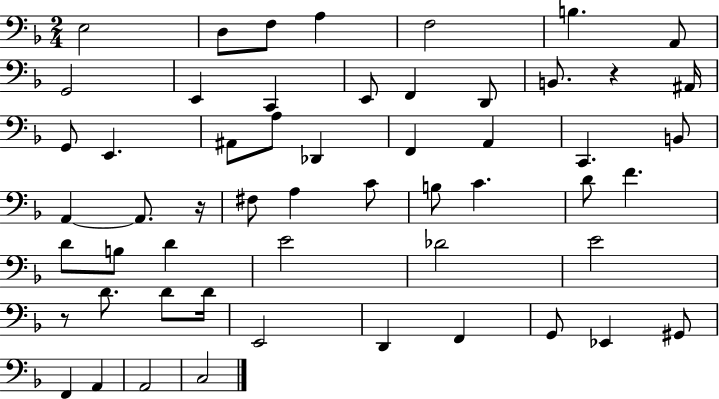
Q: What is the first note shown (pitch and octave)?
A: E3